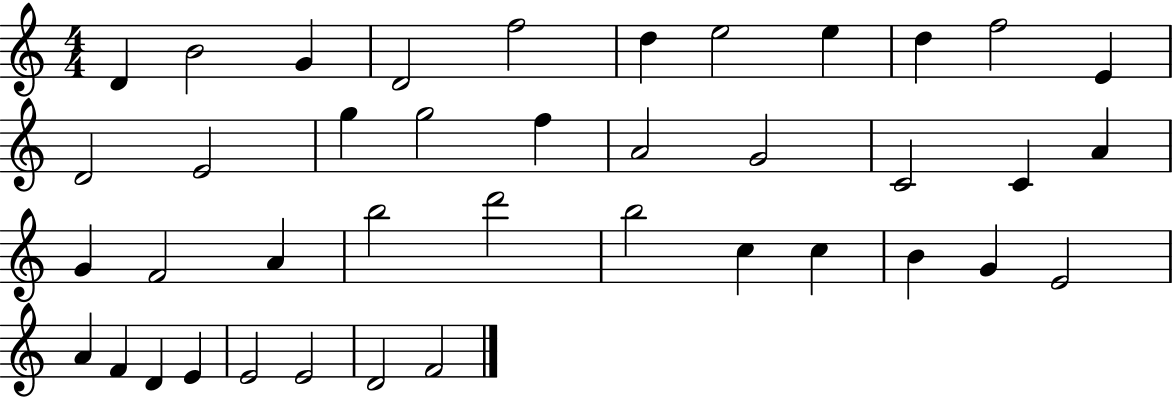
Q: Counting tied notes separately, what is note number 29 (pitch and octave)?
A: C5